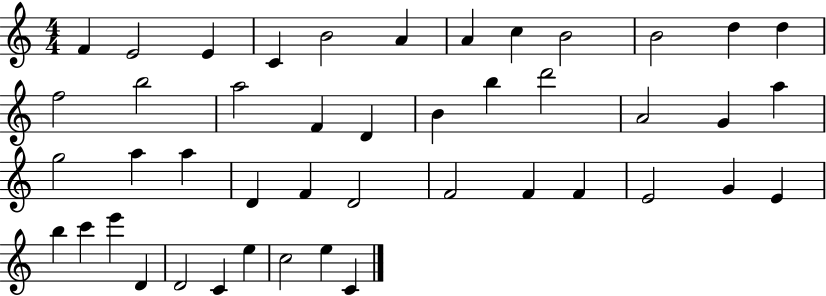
F4/q E4/h E4/q C4/q B4/h A4/q A4/q C5/q B4/h B4/h D5/q D5/q F5/h B5/h A5/h F4/q D4/q B4/q B5/q D6/h A4/h G4/q A5/q G5/h A5/q A5/q D4/q F4/q D4/h F4/h F4/q F4/q E4/h G4/q E4/q B5/q C6/q E6/q D4/q D4/h C4/q E5/q C5/h E5/q C4/q